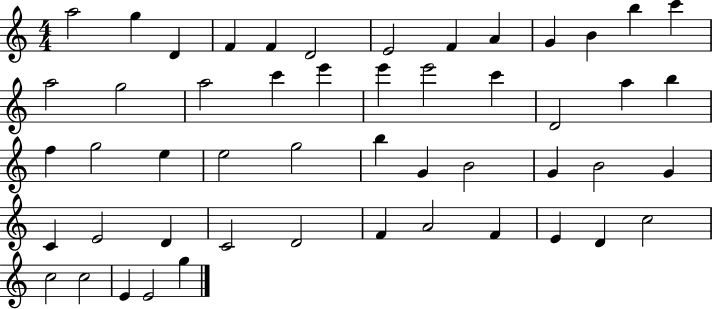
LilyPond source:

{
  \clef treble
  \numericTimeSignature
  \time 4/4
  \key c \major
  a''2 g''4 d'4 | f'4 f'4 d'2 | e'2 f'4 a'4 | g'4 b'4 b''4 c'''4 | \break a''2 g''2 | a''2 c'''4 e'''4 | e'''4 e'''2 c'''4 | d'2 a''4 b''4 | \break f''4 g''2 e''4 | e''2 g''2 | b''4 g'4 b'2 | g'4 b'2 g'4 | \break c'4 e'2 d'4 | c'2 d'2 | f'4 a'2 f'4 | e'4 d'4 c''2 | \break c''2 c''2 | e'4 e'2 g''4 | \bar "|."
}